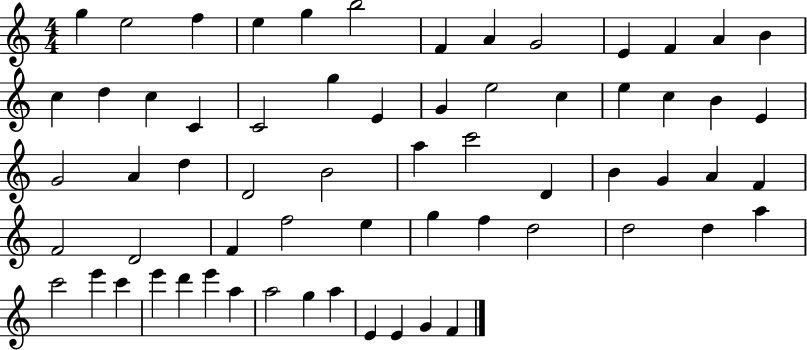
X:1
T:
M:4/4
L:1/8
K:C
g2 e4 f2 | e2 g2 b4 | F2 A2 G4 | E2 F2 A2 B2 |
c2 d2 c2 C2 | C4 g2 E2 | G2 e4 c2 | e2 c2 B2 E2 |
G4 A2 d2 | D4 B4 | a2 c'4 D2 | B2 G2 A2 F2 |
F4 D4 | F2 f4 e2 | g2 f2 d4 | d4 d2 a2 |
c'4 e'2 c'2 | e'2 d'2 e'2 a2 | a4 g2 a2 | E2 E2 G2 F2 |]